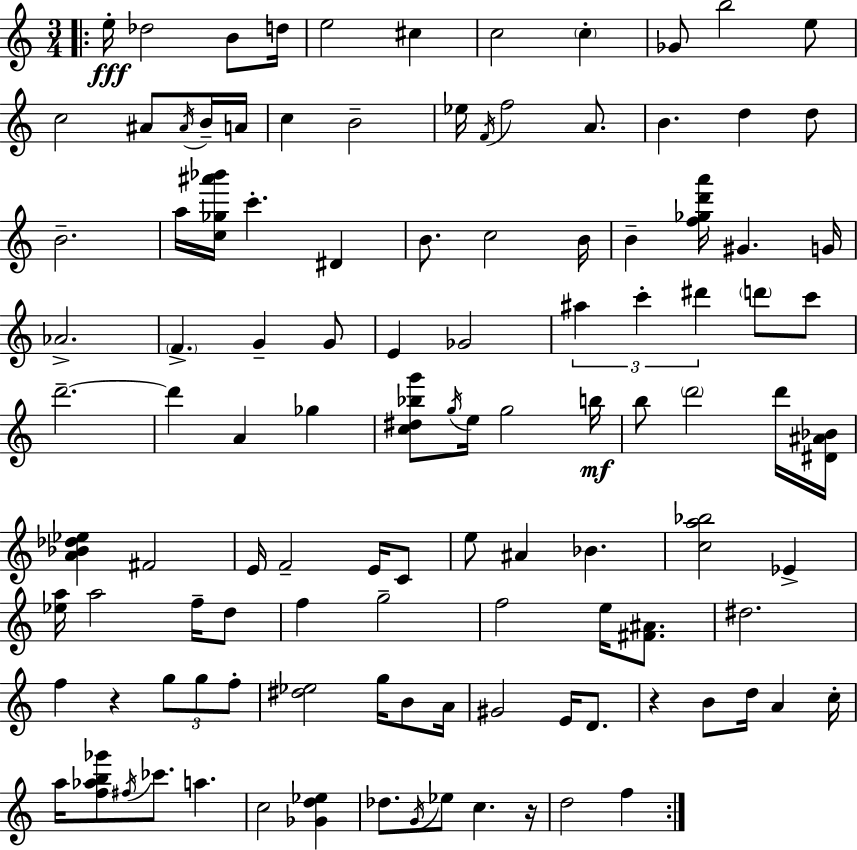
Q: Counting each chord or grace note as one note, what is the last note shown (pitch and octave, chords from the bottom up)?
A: F5